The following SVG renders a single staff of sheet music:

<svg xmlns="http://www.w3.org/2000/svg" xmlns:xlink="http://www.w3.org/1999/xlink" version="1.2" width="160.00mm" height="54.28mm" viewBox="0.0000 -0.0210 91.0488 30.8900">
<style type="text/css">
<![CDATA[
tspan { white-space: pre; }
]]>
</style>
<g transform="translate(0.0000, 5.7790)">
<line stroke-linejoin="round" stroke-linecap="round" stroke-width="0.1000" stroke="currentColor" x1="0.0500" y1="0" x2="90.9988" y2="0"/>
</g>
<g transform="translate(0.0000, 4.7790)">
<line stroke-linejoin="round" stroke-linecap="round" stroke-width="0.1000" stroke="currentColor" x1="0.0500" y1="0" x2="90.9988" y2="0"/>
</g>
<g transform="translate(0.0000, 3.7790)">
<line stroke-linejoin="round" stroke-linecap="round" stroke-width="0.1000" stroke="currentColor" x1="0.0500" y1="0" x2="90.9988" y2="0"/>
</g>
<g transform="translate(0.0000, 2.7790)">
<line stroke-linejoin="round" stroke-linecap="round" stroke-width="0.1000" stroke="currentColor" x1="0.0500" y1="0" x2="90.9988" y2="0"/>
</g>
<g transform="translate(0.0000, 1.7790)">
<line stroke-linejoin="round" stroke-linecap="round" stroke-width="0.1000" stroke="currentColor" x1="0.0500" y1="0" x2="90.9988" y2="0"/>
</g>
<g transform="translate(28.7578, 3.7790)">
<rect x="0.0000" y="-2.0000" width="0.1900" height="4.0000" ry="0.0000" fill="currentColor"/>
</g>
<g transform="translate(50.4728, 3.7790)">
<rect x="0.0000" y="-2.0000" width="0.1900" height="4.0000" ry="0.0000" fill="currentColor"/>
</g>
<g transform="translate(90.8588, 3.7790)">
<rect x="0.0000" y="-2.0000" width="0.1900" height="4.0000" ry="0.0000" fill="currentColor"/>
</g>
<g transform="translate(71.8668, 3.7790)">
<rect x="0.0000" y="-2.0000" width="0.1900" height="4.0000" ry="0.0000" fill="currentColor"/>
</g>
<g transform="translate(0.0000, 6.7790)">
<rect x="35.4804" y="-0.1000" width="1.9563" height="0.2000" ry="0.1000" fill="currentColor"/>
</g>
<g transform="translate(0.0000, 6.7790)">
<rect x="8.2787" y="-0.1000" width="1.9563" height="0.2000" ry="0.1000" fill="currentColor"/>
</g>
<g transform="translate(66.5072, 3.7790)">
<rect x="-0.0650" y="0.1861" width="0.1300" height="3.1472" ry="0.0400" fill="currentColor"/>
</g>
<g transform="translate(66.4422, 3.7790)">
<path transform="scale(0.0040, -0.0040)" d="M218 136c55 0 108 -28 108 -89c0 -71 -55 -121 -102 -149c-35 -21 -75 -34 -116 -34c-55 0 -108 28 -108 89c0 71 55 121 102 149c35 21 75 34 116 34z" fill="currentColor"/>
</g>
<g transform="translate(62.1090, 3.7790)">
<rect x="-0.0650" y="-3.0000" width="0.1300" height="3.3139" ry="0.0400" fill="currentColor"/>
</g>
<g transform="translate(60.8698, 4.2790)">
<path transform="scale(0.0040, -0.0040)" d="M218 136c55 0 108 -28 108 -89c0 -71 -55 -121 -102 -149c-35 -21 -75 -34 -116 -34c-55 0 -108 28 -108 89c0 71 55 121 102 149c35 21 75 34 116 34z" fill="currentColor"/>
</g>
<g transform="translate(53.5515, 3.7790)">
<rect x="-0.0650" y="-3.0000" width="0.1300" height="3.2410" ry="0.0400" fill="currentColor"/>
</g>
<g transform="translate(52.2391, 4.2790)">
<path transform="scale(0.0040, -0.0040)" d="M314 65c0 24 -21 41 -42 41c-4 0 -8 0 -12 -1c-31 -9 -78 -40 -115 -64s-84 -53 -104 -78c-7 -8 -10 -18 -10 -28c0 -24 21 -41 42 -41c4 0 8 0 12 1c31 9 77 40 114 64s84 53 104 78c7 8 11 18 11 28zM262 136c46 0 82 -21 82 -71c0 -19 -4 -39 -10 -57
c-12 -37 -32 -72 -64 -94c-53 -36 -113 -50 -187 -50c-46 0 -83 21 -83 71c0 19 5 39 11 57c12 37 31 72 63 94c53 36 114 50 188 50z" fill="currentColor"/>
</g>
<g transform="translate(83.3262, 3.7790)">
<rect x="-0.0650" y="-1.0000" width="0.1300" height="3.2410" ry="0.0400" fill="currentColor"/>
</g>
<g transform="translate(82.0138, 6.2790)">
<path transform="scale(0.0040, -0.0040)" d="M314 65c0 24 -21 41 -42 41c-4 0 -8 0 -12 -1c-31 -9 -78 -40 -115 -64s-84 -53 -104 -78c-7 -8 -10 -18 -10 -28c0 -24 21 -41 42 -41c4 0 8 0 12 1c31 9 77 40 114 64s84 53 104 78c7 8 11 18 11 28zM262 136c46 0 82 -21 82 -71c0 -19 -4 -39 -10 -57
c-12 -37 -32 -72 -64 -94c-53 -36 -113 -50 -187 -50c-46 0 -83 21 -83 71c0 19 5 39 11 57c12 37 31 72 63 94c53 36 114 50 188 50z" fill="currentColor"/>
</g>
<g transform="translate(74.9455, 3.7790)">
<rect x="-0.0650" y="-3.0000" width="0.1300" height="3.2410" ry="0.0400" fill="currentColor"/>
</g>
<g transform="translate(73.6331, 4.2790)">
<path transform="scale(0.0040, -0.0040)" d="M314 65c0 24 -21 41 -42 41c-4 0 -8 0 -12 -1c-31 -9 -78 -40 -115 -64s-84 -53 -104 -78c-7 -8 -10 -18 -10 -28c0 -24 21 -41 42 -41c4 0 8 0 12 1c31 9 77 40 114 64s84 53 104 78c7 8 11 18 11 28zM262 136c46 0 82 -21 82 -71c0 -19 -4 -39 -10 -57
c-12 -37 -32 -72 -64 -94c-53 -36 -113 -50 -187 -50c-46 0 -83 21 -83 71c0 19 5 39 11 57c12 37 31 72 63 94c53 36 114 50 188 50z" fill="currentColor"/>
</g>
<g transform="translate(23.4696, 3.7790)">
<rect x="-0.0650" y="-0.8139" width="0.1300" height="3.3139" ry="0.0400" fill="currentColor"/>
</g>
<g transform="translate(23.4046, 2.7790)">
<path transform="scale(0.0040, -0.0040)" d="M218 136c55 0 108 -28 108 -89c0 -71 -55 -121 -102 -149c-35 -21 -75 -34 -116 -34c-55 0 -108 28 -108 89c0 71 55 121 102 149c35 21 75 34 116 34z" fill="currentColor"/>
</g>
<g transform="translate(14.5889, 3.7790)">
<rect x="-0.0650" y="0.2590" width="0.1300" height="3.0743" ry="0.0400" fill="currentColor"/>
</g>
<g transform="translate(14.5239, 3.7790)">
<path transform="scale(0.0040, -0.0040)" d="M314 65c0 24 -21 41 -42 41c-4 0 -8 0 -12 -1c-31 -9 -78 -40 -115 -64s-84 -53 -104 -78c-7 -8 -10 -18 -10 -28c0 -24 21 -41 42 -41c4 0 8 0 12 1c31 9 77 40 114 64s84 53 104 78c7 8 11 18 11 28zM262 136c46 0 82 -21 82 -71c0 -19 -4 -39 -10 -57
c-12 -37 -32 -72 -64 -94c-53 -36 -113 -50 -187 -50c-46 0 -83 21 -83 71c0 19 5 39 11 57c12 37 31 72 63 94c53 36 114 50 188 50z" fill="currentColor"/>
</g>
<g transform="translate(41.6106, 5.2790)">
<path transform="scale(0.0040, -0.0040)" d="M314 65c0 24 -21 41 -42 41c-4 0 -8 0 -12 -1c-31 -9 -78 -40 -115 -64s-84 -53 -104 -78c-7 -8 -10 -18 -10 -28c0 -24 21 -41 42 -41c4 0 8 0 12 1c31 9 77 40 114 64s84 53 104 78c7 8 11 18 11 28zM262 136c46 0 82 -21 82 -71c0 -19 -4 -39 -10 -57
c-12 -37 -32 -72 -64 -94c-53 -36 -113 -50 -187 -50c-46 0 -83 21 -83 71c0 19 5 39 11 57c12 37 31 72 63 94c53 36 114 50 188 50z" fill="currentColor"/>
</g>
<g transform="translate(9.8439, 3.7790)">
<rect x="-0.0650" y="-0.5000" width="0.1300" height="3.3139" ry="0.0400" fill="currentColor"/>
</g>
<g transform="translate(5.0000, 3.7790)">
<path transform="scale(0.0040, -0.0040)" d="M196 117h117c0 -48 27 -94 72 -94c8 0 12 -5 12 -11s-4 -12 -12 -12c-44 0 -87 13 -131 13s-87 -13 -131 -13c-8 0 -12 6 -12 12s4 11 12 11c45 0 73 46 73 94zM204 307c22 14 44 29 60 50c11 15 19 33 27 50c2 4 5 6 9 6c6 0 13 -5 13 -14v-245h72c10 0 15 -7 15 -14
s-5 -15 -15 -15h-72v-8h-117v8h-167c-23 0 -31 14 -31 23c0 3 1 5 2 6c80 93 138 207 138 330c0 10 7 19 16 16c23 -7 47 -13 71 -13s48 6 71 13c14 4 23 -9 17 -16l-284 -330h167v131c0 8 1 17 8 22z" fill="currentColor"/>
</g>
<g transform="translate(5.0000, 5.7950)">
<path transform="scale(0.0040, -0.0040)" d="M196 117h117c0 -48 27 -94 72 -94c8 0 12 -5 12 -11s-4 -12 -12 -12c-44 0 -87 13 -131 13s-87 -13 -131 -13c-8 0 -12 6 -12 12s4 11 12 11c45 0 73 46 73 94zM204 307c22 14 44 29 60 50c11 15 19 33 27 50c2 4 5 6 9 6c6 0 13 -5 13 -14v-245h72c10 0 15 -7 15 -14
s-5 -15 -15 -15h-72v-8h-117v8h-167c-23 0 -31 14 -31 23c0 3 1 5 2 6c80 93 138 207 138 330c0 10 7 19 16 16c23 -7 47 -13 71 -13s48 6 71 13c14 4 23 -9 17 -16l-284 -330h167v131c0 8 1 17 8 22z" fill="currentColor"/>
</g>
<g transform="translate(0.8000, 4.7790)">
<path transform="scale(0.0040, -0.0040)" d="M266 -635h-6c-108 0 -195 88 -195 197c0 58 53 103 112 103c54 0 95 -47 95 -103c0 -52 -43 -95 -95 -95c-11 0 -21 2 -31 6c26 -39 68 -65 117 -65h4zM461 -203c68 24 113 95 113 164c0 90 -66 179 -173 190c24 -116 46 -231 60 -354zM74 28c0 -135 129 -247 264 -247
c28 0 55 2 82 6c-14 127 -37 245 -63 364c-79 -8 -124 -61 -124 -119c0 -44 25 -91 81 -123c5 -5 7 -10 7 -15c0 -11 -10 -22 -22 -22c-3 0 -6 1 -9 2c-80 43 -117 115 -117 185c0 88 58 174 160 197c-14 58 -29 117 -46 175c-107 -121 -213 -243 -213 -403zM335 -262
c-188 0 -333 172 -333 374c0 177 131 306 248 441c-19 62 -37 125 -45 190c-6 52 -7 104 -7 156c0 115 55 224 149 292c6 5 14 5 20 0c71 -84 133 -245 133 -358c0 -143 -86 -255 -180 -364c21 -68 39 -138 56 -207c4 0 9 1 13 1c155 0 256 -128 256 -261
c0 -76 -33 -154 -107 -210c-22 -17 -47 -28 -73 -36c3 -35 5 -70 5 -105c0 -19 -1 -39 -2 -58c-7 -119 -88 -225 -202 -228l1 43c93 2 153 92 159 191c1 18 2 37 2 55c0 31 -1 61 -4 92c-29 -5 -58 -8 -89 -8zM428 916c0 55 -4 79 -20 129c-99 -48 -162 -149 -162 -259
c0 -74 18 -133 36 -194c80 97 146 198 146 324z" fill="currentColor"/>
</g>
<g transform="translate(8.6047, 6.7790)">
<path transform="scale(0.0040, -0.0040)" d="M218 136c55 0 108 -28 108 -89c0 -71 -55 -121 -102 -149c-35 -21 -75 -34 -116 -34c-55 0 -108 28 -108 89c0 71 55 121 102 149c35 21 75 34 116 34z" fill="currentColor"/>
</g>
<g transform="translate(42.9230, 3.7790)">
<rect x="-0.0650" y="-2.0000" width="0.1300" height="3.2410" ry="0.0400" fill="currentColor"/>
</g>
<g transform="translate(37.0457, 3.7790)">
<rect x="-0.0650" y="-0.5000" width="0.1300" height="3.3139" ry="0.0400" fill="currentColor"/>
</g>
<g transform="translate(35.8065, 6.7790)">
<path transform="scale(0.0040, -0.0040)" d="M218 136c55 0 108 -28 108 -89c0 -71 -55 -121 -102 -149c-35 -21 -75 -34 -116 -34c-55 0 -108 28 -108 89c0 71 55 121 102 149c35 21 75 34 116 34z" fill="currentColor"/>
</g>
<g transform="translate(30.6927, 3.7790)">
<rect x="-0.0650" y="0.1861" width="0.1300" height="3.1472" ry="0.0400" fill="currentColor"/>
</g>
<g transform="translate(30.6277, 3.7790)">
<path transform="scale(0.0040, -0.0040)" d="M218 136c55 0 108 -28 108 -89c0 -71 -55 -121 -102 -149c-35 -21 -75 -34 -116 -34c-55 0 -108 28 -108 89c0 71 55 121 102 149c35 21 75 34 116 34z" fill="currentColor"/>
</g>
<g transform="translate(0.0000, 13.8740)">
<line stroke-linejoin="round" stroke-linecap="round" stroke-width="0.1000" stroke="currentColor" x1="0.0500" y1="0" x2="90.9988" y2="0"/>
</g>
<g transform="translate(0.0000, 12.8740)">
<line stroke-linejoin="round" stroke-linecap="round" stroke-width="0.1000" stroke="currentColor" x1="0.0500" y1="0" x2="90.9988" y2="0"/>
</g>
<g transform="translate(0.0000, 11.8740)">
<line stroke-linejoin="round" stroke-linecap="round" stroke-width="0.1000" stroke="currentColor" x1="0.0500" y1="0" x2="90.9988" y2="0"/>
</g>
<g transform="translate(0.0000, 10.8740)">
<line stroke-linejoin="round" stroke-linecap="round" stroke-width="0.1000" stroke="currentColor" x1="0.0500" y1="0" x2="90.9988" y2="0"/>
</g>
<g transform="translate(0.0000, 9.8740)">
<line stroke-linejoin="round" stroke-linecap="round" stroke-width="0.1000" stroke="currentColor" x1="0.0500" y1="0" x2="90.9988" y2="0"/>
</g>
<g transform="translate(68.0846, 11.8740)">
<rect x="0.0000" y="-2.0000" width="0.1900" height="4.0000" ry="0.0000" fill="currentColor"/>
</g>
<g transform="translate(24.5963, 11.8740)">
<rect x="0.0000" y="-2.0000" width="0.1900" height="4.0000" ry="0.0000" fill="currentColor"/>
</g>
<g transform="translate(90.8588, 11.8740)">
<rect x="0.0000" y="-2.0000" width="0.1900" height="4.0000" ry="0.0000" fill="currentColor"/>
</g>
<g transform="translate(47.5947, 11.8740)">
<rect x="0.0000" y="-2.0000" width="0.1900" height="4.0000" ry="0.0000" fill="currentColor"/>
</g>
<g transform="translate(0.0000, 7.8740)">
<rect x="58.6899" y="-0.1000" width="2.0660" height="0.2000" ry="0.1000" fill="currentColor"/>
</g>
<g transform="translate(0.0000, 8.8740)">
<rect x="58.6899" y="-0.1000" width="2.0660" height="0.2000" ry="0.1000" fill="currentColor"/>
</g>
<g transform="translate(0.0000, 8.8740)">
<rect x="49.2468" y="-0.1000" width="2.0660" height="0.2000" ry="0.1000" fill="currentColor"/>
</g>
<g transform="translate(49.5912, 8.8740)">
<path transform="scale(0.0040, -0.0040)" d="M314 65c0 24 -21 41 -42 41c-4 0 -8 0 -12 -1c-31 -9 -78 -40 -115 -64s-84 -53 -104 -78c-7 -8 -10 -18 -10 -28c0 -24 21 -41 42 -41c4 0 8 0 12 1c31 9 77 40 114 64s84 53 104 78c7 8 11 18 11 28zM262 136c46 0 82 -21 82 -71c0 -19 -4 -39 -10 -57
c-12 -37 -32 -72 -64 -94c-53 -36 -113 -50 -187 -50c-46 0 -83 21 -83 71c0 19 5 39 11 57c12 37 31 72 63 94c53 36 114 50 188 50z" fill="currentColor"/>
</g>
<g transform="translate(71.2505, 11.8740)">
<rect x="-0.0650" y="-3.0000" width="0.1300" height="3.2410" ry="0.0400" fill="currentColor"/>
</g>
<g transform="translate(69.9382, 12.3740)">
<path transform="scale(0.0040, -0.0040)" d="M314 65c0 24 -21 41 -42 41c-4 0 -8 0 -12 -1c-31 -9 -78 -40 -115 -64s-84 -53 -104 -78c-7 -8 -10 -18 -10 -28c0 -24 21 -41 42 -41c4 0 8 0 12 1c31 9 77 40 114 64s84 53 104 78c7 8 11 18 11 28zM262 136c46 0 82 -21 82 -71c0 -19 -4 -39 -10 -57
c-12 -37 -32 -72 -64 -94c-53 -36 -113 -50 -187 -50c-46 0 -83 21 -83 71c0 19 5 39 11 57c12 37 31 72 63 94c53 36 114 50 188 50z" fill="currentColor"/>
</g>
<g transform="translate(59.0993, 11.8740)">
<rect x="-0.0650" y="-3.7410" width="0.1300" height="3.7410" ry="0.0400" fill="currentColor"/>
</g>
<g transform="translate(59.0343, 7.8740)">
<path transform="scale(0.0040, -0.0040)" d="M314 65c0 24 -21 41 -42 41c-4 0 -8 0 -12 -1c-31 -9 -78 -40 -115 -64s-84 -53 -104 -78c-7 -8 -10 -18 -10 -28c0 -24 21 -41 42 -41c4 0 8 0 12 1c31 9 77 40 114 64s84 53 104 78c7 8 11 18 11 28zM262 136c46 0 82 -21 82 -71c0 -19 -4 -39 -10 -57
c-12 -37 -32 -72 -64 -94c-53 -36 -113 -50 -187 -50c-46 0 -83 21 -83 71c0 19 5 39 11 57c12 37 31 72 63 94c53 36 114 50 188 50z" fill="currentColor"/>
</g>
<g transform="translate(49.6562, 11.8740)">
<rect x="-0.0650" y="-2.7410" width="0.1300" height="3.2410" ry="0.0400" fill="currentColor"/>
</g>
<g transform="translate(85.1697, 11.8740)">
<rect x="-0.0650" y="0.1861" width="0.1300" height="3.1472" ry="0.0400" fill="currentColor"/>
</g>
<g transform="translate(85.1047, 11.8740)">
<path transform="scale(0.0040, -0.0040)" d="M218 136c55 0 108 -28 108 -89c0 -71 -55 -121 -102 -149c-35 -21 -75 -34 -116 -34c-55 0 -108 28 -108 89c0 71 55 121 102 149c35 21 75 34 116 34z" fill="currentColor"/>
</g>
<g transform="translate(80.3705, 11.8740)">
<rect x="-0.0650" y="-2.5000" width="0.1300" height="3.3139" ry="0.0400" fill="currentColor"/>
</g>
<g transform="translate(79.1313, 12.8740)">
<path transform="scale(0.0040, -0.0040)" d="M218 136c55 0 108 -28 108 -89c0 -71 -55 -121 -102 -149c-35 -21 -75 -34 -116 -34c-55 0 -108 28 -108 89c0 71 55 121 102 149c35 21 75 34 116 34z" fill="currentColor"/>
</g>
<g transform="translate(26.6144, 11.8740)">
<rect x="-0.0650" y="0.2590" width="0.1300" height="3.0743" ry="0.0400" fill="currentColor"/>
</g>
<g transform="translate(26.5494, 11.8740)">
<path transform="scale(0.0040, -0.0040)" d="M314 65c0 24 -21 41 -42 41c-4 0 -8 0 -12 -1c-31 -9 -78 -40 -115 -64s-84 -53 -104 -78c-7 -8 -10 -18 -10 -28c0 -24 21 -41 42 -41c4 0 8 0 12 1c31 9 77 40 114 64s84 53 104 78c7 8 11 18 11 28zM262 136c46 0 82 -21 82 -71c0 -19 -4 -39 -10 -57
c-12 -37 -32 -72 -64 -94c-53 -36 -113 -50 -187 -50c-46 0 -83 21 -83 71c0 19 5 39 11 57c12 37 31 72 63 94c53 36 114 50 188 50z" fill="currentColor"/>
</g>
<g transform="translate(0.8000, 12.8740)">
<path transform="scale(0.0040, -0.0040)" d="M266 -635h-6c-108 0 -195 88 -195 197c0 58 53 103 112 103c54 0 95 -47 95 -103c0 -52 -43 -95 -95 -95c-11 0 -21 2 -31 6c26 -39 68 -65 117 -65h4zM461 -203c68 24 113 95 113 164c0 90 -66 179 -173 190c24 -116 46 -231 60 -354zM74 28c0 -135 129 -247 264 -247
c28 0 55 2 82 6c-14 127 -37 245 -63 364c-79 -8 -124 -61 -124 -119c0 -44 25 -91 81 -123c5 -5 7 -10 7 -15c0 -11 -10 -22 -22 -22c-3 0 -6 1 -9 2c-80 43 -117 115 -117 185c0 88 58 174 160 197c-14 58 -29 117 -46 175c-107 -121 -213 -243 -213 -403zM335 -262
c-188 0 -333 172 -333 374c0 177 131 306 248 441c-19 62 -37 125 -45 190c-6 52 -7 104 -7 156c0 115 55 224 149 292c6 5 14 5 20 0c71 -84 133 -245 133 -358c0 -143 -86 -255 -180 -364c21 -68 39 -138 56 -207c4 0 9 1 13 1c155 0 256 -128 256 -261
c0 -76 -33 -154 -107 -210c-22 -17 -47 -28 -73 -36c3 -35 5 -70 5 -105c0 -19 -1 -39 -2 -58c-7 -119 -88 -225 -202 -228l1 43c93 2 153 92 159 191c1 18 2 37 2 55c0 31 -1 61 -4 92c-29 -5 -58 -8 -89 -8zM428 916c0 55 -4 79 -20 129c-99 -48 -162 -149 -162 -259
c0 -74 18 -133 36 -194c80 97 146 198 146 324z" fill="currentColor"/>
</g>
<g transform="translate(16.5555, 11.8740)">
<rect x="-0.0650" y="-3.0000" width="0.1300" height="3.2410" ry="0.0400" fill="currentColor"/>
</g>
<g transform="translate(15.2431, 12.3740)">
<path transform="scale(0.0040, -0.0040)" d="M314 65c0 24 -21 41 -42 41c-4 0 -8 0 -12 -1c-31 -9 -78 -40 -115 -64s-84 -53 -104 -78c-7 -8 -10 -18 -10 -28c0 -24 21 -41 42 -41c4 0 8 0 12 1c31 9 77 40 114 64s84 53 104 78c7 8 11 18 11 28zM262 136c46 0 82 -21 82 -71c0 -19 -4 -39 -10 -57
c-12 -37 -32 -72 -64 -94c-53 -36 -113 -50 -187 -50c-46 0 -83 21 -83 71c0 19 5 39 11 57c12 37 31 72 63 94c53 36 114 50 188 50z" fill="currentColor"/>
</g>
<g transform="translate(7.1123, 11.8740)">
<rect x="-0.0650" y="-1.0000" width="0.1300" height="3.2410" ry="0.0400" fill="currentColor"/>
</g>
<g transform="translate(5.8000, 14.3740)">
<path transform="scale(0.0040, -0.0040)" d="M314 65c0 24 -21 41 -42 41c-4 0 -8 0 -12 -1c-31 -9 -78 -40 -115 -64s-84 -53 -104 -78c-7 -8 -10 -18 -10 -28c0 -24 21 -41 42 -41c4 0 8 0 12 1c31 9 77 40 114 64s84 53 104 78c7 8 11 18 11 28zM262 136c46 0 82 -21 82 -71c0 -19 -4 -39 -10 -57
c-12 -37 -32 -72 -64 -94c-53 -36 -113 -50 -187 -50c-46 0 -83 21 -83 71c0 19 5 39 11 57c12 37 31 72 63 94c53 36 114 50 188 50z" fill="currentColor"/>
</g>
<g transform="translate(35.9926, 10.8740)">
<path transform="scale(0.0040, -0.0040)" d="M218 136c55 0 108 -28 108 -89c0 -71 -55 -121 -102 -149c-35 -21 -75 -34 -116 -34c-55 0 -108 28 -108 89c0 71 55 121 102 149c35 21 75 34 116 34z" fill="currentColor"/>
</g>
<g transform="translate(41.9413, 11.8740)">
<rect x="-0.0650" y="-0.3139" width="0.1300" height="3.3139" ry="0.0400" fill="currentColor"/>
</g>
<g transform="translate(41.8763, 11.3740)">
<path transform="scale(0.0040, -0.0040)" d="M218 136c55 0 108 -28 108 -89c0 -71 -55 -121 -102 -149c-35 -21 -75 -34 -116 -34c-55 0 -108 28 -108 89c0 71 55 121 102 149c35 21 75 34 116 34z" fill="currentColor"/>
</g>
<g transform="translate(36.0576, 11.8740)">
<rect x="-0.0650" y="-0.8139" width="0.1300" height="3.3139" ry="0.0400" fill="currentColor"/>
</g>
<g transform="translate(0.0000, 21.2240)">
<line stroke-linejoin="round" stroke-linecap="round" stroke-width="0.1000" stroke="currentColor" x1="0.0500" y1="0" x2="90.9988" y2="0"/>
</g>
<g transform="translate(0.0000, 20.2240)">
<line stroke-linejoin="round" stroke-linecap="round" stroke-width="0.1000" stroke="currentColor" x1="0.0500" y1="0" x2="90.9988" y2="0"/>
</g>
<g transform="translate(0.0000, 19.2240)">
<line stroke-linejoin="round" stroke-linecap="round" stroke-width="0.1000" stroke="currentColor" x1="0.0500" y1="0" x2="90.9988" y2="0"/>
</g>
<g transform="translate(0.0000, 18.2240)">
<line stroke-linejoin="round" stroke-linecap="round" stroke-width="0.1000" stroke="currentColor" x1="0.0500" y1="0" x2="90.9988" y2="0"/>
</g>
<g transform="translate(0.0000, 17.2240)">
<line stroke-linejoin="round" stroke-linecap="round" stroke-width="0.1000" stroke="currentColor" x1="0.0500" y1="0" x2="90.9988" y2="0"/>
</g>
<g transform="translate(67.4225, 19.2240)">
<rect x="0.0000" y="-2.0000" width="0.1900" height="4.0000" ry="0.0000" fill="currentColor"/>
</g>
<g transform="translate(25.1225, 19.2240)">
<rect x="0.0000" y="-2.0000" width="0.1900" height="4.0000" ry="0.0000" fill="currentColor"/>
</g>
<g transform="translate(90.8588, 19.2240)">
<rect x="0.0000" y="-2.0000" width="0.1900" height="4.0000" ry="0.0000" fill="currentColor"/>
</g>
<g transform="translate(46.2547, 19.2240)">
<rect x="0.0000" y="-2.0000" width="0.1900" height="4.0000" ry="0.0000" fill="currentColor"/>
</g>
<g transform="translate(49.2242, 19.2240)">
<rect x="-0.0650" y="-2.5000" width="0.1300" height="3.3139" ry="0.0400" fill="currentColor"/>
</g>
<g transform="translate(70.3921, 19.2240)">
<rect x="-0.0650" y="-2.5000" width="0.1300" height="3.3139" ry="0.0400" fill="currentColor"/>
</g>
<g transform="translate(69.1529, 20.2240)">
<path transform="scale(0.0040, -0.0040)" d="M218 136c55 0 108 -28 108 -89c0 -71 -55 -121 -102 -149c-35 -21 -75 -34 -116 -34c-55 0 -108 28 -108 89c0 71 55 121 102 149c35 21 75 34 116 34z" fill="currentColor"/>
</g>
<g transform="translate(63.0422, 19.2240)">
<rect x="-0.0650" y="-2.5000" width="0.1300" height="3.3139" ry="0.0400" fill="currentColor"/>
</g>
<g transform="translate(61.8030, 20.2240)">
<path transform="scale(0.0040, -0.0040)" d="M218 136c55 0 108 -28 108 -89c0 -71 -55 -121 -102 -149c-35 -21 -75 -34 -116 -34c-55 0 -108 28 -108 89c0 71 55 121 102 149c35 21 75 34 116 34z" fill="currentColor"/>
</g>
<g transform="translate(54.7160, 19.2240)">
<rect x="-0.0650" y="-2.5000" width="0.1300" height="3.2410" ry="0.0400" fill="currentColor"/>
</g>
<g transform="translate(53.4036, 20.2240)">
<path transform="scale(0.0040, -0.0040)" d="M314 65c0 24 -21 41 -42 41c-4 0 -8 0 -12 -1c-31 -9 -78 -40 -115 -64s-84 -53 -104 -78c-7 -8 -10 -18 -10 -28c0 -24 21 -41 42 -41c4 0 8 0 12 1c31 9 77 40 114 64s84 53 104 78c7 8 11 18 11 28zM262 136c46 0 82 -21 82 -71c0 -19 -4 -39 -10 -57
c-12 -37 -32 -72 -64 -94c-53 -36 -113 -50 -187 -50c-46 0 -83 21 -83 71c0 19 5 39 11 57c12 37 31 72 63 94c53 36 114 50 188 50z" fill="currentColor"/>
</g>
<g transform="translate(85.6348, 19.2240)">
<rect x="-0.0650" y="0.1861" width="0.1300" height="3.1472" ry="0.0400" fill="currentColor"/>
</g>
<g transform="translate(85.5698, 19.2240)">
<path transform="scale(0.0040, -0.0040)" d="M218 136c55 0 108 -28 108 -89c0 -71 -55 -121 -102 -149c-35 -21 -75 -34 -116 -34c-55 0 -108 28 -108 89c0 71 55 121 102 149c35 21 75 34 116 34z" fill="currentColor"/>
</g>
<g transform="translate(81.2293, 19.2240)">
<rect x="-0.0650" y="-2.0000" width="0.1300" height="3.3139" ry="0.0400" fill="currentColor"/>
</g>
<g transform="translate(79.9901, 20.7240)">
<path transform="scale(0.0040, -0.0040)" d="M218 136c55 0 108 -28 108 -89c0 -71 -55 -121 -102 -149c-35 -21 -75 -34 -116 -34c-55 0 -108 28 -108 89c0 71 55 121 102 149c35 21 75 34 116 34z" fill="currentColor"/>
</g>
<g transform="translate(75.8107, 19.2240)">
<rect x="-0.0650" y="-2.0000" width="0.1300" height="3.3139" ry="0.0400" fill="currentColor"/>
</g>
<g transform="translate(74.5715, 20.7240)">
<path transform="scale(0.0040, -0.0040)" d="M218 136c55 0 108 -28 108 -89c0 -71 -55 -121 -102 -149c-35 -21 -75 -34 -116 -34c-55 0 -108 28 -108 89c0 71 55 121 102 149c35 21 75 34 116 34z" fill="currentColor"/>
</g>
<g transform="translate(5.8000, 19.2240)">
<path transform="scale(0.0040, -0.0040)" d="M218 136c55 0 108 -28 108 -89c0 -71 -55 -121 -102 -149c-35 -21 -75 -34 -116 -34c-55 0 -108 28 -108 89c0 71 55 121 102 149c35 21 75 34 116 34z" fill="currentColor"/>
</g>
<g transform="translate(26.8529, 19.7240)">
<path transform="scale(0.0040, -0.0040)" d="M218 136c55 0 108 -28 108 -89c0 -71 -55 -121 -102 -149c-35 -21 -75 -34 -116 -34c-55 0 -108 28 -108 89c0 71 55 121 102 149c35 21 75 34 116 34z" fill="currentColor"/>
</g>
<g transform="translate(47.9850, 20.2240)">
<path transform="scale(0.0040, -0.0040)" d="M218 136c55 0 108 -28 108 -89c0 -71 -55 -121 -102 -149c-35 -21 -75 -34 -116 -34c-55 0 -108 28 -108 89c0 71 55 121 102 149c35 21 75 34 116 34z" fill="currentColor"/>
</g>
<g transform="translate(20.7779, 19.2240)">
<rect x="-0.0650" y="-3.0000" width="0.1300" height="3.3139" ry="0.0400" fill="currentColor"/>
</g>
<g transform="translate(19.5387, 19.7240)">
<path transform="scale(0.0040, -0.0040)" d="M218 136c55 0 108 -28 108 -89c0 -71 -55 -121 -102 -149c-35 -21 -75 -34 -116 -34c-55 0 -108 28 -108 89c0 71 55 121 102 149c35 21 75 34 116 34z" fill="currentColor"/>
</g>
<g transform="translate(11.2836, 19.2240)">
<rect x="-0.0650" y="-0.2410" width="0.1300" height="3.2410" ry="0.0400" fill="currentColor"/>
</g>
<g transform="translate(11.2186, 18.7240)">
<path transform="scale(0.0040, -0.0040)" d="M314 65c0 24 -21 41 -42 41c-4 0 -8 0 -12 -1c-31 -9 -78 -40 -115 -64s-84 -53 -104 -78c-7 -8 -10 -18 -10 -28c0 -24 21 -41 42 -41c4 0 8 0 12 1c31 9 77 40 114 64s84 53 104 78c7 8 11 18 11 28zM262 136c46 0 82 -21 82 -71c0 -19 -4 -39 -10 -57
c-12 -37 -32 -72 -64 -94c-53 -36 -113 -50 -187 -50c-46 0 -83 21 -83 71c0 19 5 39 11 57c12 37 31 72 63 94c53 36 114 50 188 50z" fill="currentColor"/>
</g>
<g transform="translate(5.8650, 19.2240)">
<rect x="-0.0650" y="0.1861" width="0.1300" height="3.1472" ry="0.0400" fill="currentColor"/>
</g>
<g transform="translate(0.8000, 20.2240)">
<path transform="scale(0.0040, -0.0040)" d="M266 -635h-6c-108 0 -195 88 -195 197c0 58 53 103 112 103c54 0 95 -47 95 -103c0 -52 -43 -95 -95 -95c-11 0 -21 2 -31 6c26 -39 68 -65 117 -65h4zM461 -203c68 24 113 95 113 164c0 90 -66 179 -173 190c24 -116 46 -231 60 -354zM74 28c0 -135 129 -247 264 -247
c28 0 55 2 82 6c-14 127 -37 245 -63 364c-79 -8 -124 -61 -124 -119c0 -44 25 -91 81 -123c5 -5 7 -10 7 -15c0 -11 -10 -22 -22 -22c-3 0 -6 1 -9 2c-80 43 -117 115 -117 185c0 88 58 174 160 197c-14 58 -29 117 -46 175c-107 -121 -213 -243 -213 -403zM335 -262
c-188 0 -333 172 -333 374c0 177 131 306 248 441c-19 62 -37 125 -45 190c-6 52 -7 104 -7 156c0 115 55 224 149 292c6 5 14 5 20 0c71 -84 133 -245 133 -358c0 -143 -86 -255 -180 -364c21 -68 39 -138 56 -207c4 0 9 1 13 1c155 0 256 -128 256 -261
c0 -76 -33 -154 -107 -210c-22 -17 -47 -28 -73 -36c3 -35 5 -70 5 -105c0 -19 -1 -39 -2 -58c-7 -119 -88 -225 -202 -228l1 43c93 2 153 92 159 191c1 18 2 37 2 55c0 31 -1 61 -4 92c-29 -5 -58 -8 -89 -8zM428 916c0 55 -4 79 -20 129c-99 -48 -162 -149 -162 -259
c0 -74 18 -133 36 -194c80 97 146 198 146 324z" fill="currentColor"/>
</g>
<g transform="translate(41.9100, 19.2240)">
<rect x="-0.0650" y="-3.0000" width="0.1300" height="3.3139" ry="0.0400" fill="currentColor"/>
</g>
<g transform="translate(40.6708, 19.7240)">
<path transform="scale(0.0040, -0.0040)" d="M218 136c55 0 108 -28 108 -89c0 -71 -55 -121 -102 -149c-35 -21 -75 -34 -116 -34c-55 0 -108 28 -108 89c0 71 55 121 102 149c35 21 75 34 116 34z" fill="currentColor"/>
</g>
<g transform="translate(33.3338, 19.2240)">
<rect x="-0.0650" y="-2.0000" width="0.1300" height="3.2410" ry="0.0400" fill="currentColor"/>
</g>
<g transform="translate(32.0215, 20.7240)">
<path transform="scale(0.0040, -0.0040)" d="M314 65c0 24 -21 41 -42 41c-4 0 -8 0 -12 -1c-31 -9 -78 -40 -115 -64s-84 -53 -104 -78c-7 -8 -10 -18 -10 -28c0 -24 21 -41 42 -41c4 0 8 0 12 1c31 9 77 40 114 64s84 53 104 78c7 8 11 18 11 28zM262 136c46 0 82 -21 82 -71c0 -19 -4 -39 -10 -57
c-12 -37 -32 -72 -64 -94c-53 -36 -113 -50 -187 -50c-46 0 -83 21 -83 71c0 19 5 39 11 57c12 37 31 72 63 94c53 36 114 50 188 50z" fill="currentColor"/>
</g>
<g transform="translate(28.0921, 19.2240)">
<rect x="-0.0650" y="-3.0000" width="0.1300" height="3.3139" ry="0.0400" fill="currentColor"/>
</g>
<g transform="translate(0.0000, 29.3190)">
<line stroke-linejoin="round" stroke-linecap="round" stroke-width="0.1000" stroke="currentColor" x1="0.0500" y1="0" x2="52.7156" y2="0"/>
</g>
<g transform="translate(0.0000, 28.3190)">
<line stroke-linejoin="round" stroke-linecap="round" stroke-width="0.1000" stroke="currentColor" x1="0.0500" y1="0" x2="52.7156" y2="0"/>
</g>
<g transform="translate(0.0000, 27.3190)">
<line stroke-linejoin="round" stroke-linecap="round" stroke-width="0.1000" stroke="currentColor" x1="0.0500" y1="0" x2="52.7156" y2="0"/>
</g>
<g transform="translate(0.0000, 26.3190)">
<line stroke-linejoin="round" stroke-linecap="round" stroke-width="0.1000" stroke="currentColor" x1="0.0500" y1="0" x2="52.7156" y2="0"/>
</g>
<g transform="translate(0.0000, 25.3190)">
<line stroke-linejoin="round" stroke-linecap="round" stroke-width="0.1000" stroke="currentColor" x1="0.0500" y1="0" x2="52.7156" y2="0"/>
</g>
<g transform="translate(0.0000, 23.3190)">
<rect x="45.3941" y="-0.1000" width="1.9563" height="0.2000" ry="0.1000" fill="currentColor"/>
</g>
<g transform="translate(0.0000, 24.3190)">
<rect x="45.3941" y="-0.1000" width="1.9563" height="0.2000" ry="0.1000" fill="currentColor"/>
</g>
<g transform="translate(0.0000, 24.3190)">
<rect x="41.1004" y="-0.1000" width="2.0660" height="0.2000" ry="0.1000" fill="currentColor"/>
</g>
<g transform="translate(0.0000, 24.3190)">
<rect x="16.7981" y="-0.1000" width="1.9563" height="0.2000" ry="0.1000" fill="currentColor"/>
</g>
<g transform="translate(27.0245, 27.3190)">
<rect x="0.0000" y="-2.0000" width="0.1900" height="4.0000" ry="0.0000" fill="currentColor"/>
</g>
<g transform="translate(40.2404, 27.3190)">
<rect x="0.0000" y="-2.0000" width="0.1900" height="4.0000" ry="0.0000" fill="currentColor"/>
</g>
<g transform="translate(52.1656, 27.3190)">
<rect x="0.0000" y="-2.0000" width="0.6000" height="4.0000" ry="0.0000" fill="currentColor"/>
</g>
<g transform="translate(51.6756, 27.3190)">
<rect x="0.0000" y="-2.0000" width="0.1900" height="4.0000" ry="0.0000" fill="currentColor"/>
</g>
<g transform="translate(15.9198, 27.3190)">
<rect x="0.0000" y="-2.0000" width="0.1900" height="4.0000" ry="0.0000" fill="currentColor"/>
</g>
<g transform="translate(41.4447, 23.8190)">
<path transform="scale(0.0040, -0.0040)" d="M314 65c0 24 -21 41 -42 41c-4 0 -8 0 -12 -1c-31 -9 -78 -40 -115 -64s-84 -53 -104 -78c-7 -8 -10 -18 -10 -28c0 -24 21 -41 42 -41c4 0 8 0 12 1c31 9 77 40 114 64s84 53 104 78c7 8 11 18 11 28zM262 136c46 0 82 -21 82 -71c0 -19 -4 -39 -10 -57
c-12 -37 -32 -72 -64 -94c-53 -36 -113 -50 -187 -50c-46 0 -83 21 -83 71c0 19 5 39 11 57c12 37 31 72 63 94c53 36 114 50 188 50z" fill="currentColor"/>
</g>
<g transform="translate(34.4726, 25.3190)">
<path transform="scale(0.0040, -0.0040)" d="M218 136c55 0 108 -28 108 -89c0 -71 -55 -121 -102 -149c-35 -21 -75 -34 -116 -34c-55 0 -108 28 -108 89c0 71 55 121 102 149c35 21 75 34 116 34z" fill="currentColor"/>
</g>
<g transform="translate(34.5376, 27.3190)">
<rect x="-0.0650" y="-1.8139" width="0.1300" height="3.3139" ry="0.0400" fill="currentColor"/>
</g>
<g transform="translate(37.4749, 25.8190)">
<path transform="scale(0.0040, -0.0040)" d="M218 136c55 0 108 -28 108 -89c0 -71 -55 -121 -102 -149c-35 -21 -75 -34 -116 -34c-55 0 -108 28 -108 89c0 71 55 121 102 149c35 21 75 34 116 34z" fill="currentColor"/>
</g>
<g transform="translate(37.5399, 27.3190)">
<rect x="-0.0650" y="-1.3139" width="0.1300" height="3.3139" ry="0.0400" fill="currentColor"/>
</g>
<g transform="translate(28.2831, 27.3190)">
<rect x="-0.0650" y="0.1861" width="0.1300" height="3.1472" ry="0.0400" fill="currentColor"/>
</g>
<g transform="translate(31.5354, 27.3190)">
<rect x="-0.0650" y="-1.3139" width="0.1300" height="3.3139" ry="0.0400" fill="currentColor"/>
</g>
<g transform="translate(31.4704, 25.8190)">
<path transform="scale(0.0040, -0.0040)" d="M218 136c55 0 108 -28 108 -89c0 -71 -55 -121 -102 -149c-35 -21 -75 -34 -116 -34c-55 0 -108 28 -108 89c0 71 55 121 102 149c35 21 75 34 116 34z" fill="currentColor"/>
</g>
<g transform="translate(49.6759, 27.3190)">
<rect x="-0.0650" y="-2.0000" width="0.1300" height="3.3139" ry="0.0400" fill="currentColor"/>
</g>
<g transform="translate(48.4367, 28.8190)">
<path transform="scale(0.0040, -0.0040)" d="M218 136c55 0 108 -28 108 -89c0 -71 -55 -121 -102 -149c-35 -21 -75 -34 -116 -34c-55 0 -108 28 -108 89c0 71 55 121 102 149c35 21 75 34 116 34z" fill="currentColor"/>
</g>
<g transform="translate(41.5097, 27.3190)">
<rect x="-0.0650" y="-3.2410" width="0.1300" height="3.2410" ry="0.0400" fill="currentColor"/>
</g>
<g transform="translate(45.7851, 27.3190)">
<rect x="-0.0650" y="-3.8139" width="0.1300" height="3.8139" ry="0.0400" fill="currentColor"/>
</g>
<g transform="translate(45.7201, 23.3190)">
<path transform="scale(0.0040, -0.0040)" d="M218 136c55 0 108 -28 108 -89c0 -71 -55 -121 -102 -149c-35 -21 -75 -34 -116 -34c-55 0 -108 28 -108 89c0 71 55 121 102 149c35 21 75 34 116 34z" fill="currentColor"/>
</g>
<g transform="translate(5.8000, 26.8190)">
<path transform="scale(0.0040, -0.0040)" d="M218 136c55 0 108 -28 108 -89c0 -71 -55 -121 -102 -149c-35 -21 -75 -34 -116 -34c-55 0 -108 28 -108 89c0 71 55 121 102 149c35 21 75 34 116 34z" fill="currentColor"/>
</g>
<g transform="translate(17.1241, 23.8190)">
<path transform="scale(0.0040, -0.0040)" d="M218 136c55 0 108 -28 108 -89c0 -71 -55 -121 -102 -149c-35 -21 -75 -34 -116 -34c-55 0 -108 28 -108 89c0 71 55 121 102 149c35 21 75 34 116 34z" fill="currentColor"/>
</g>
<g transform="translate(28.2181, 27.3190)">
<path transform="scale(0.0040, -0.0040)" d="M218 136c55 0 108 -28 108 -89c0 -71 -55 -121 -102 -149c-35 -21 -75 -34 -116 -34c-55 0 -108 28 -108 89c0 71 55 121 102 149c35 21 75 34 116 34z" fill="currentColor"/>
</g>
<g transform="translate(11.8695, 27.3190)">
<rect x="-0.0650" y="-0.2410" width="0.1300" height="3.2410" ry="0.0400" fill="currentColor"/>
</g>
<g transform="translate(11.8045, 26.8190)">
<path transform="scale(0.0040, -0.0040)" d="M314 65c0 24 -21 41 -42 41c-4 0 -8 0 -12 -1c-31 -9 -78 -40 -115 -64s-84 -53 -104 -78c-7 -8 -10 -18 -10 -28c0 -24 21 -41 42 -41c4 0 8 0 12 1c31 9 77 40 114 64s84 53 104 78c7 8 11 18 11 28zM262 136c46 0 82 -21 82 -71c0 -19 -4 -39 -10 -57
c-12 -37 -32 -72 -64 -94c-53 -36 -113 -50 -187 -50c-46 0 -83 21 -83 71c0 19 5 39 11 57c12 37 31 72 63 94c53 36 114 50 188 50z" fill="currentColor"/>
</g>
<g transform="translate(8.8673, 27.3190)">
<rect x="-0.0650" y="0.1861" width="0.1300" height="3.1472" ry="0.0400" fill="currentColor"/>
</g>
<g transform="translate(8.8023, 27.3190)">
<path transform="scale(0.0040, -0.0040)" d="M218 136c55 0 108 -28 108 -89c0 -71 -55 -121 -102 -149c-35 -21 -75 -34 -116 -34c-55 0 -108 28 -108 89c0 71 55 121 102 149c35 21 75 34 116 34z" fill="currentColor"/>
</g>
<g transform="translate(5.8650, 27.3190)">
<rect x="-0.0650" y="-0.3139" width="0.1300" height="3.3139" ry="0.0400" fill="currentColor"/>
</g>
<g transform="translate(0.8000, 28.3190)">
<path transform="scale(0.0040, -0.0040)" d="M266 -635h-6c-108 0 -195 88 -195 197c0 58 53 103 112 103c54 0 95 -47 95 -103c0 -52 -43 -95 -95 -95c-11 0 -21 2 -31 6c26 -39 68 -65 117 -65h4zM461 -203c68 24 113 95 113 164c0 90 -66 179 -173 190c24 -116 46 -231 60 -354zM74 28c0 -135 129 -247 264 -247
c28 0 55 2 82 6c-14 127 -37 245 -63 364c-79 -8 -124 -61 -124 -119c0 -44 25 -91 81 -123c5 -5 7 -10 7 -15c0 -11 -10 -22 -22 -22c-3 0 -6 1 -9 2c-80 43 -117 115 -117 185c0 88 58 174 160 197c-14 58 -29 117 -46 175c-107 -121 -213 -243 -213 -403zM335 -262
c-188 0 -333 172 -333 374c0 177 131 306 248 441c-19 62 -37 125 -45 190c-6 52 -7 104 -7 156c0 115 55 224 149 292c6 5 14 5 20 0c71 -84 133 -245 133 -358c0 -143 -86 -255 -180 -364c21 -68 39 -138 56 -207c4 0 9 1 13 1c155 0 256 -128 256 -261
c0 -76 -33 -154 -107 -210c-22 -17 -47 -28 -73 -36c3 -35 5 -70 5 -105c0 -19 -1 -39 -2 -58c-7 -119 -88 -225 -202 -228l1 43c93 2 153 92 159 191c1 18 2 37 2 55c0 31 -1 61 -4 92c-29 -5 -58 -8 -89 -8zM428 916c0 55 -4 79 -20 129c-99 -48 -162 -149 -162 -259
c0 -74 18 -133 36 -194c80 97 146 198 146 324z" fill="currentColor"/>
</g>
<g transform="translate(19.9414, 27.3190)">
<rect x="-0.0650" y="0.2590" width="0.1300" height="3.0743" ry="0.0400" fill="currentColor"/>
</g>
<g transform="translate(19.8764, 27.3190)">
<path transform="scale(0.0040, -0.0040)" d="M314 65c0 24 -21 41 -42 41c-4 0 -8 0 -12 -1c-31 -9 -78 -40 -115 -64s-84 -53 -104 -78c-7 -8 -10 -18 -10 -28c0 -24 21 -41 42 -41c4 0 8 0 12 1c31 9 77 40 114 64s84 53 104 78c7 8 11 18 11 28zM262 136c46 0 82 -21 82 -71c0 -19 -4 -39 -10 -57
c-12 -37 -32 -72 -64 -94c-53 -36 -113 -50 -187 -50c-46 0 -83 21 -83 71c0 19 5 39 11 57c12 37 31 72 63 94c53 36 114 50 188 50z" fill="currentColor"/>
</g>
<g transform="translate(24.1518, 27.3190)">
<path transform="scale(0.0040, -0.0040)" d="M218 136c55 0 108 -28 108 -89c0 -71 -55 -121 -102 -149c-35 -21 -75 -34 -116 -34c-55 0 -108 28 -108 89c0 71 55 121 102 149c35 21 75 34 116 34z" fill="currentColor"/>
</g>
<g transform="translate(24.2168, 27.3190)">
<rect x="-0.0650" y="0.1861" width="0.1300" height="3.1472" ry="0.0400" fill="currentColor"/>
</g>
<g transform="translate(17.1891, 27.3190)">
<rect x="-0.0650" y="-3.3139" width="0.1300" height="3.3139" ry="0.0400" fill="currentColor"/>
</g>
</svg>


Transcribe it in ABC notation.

X:1
T:
M:4/4
L:1/8
K:C
C2 B4 d2 | B2 C2 F4 | A4 A2 B2 | A4 D4 |
D4 A4 | B4 d2 c2 | a4 c'4 | A4 G2 B2 |
B2 c4 A2 | A2 F4 A2 | G2 G4 G2 | G2 F2 F2 B2 |
c2 B2 c4 | b2 B4 B2 | B2 e2 f2 e2 | b4 c'2 F2 |]